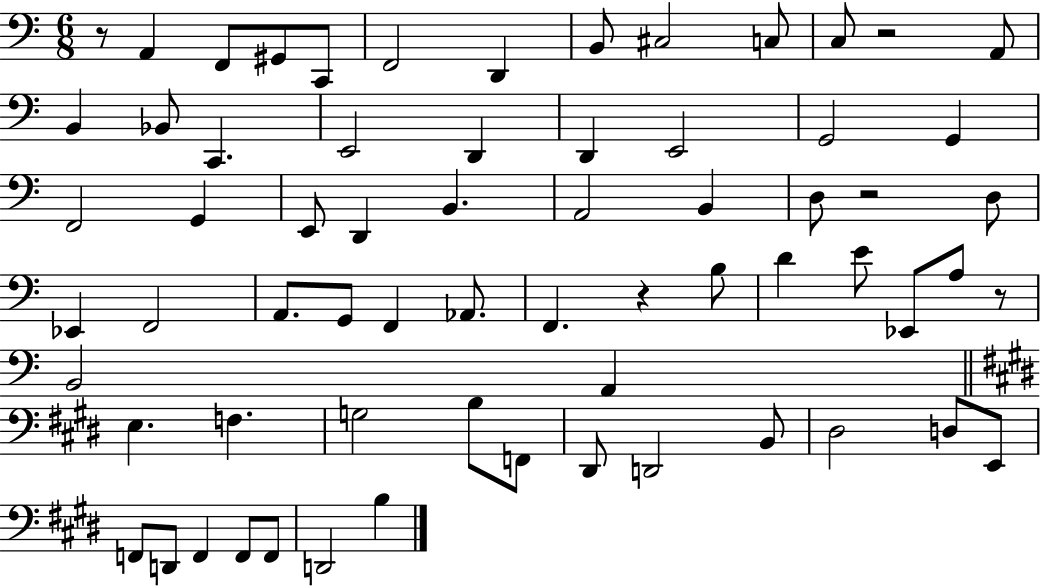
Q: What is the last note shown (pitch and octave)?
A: B3